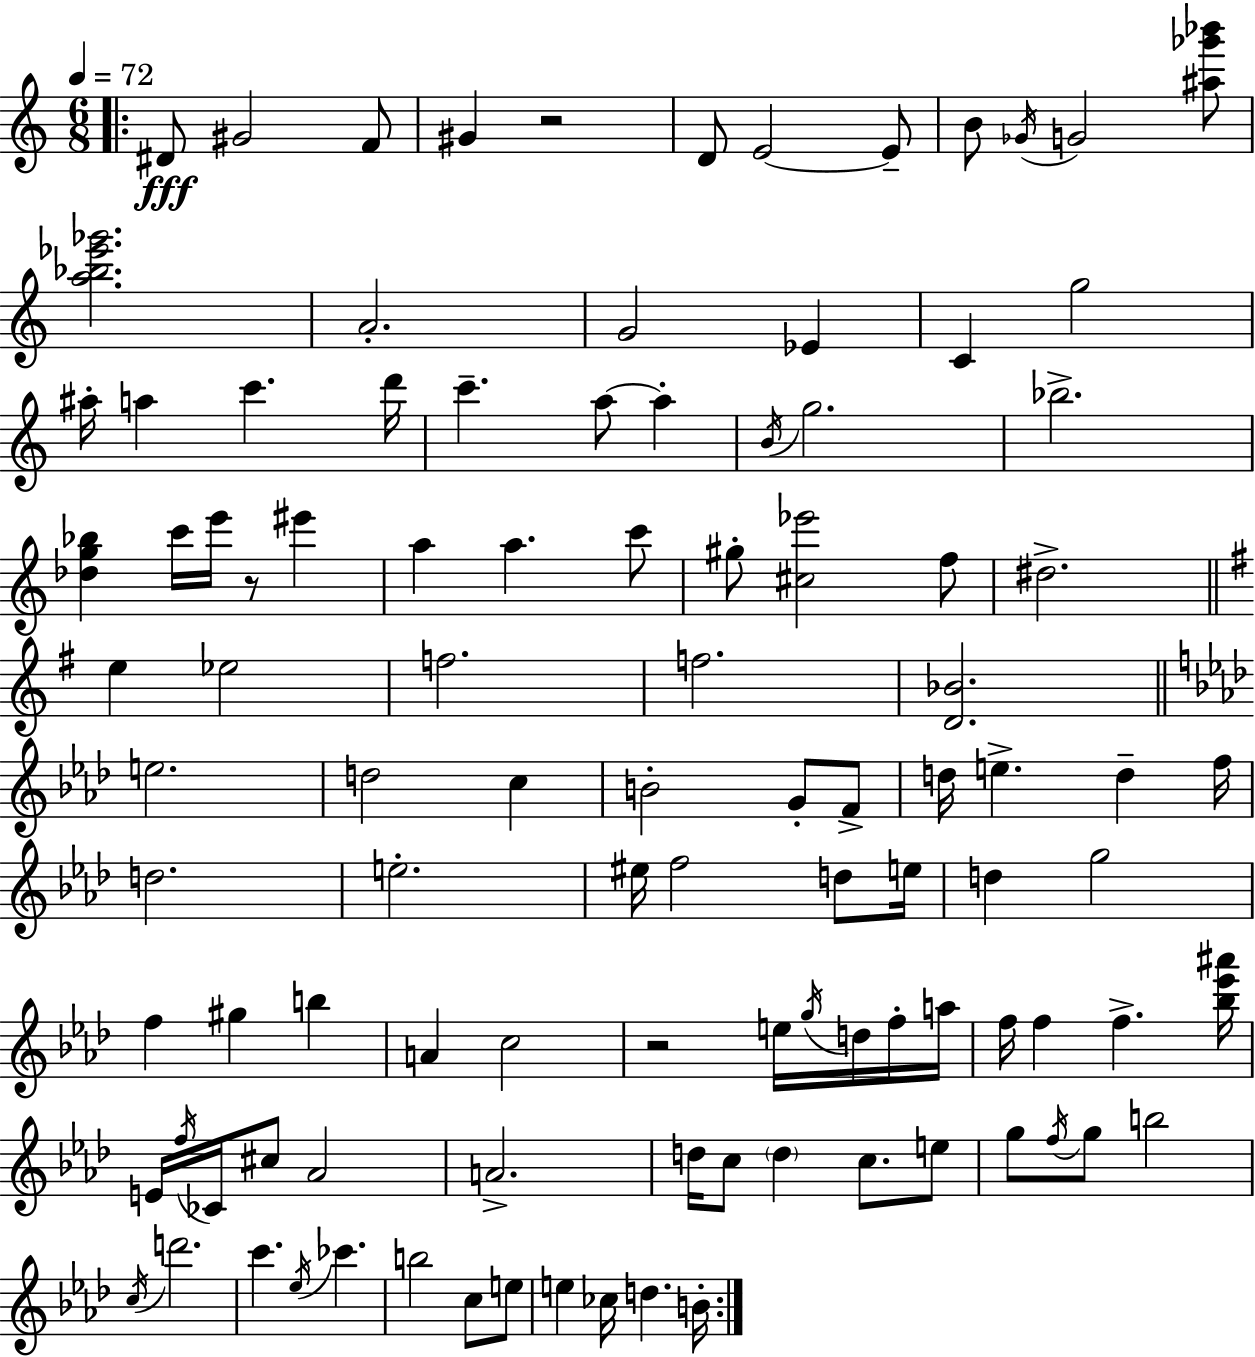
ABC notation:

X:1
T:
M:6/8
L:1/8
Q:1/4=72
K:Am
|: !fff!^D ^G4 F | ^G2 z4 | D E4- !tenuto!E | B {/_G/2} =G4 [^a_g'_b'] |
[a_b_e'_g']6 | .A6 | G4 _E2 | C2 g4 |
.^a/2 =a2 c'3 d'/2 | !tenuto!c'3 a- .a2 | {/B/2} g6 | !accent!_b6 |
[_dg_b]2 c'/2 e'/2 z ^e'2 | a2 a3 c' | .^g [^c_e']4 f | !accent!^d6 ||
K:Em
e2 _e4 | =f6 | =f6 | [D_B]6 ||
K:Ab
=e6 | =d4 c2 | .=B4 .G !accent!F | =d/2 !accent!=e3 !tenuto!=d2 f/2 |
=d6 | .=e6 | ^e/2 f4 =d =e/2 | =d2 g4 |
f2 ^g2 =b2 | =A2 c4 | z4 =e/2 {/g/2} =d/2 .f/2 =a/2 | f/2 f2 !accent!f3 [be'^a']/2 |
=E/2 {/f/2} _C/2 ^c A4 | !accent!=A6 | =d/2 c =d2 c3/2 =e | g {/f/2} g =b4 |
{/c/2} =d'6 | c'3 {/e/2} _c'3 | =b4 c =e | =e2 _c/2 =d3 .=B/2 :|